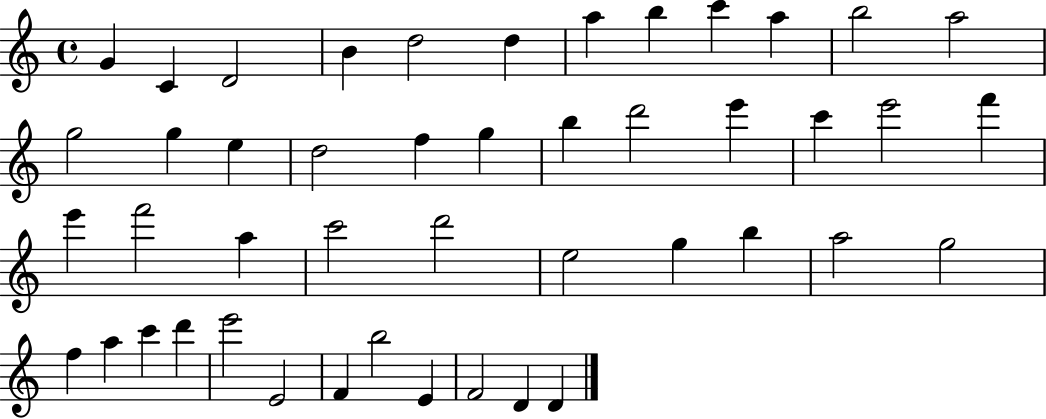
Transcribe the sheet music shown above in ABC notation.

X:1
T:
M:C
L:1/8
K:C
G2 C2 D4 | B2 d4 d2 | a2 b2 c'2 a2 | b4 a4 |
g4 g2 e2 | d4 f2 g2 | b2 d'4 e'2 | c'2 e'4 f'2 |
e'2 f'4 a2 | c'4 d'4 | e4 g2 b2 | a4 g4 |
f2 a2 c'2 d'2 | e'4 E4 | F2 b4 E2 | F4 D2 D2 |]